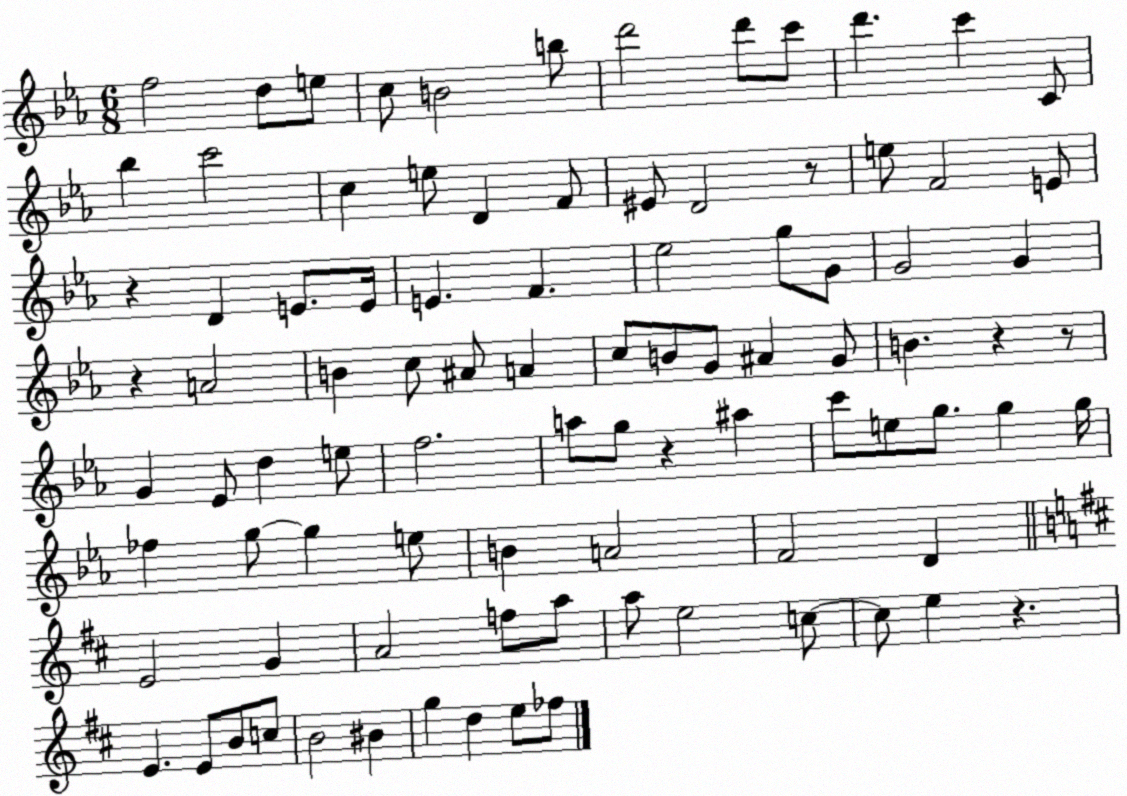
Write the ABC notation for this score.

X:1
T:
M:6/8
L:1/8
K:Eb
f4 d =e | c =B4 =b | d'4 d' c' | d'3 c'2 C |
b2 c'4 | c2 =e D2 F | ^E D4 z | =e F4 =E |
z2 D2 =E3/2 =E/2 | =E3 F3 | e4 g G | G4 G2 |
z2 =A4 | =B2 c ^A =A2 | c =B G ^A2 G | =B3 z2 z |
G2 E d2 =e | f6 | =a g z2 ^a2 | c' =e g3/2 g2 g/2 |
_f2 g- g2 =e | =B2 =A4 | F4 D2 ||
K:D
E4 G2 | A4 =f a | a e4 =c- | =c e2 z3 |
E3 E B =c | B4 ^B2 | g2 d2 e _f |]